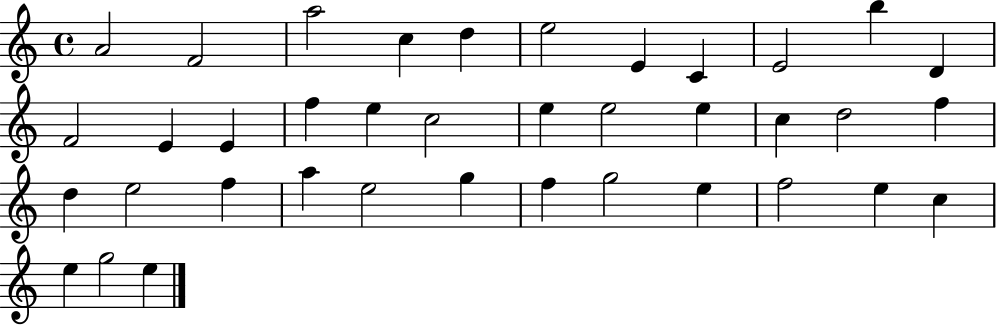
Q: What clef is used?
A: treble